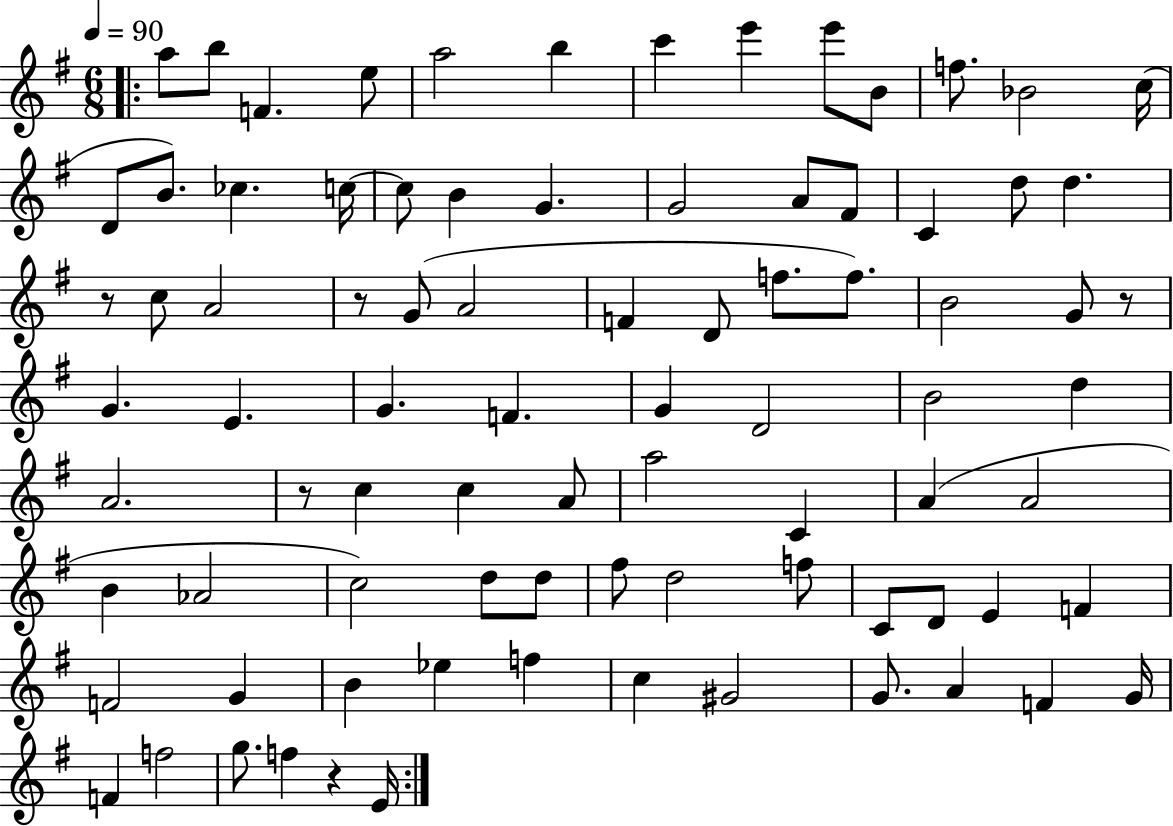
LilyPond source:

{
  \clef treble
  \numericTimeSignature
  \time 6/8
  \key g \major
  \tempo 4 = 90
  \repeat volta 2 { \bar ".|:" a''8 b''8 f'4. e''8 | a''2 b''4 | c'''4 e'''4 e'''8 b'8 | f''8. bes'2 c''16( | \break d'8 b'8.) ces''4. c''16~ | c''8 b'4 g'4. | g'2 a'8 fis'8 | c'4 d''8 d''4. | \break r8 c''8 a'2 | r8 g'8( a'2 | f'4 d'8 f''8. f''8.) | b'2 g'8 r8 | \break g'4. e'4. | g'4. f'4. | g'4 d'2 | b'2 d''4 | \break a'2. | r8 c''4 c''4 a'8 | a''2 c'4 | a'4( a'2 | \break b'4 aes'2 | c''2) d''8 d''8 | fis''8 d''2 f''8 | c'8 d'8 e'4 f'4 | \break f'2 g'4 | b'4 ees''4 f''4 | c''4 gis'2 | g'8. a'4 f'4 g'16 | \break f'4 f''2 | g''8. f''4 r4 e'16 | }
}